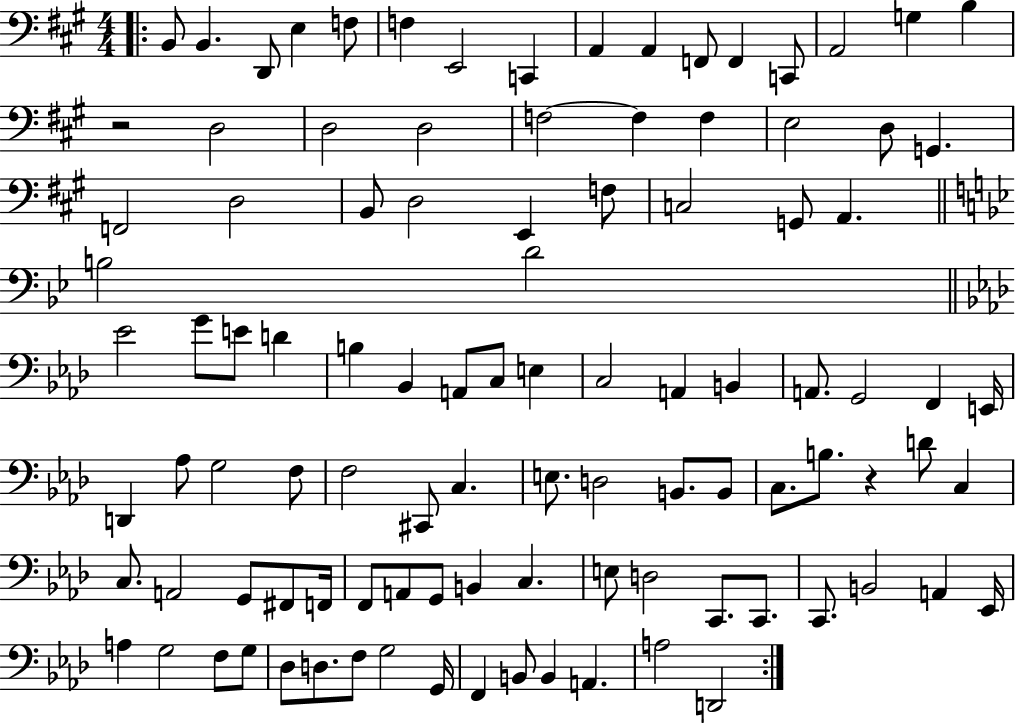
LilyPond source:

{
  \clef bass
  \numericTimeSignature
  \time 4/4
  \key a \major
  \repeat volta 2 { \bar ".|:" b,8 b,4. d,8 e4 f8 | f4 e,2 c,4 | a,4 a,4 f,8 f,4 c,8 | a,2 g4 b4 | \break r2 d2 | d2 d2 | f2~ f4 f4 | e2 d8 g,4. | \break f,2 d2 | b,8 d2 e,4 f8 | c2 g,8 a,4. | \bar "||" \break \key bes \major b2 d'2 | \bar "||" \break \key f \minor ees'2 g'8 e'8 d'4 | b4 bes,4 a,8 c8 e4 | c2 a,4 b,4 | a,8. g,2 f,4 e,16 | \break d,4 aes8 g2 f8 | f2 cis,8 c4. | e8. d2 b,8. b,8 | c8. b8. r4 d'8 c4 | \break c8. a,2 g,8 fis,8 f,16 | f,8 a,8 g,8 b,4 c4. | e8 d2 c,8. c,8. | c,8. b,2 a,4 ees,16 | \break a4 g2 f8 g8 | des8 d8. f8 g2 g,16 | f,4 b,8 b,4 a,4. | a2 d,2 | \break }
}